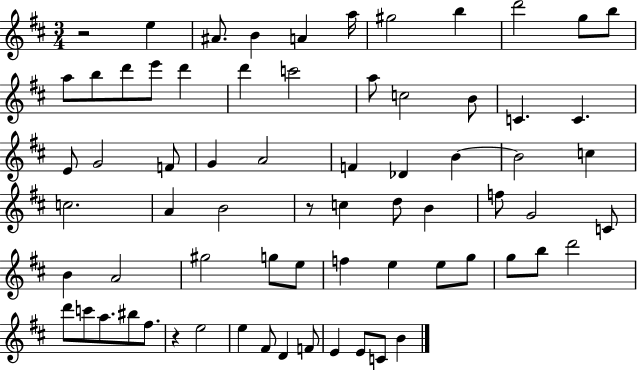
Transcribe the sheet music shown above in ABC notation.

X:1
T:
M:3/4
L:1/8
K:D
z4 e2 | ^A3/2 B2 =A2 =a/2 | ^g4 b2 | d'4 g b |
a b d' e' d'2 | d'2 =c'4 | a =c4 B | =C3 =C3 |
E G4 =F | G2 A4 | =F2 _D2 B2- | B4 =c2 |
=c6 | A2 B4 | z =c2 d B2 | =f G4 =C |
B2 A4 | ^g4 =g e | =f2 e2 e g | g b d'4 |
d' =c' a3/2 ^b f3/2 | z2 e4 | e2 F D2 =F | E2 E =C B2 |]